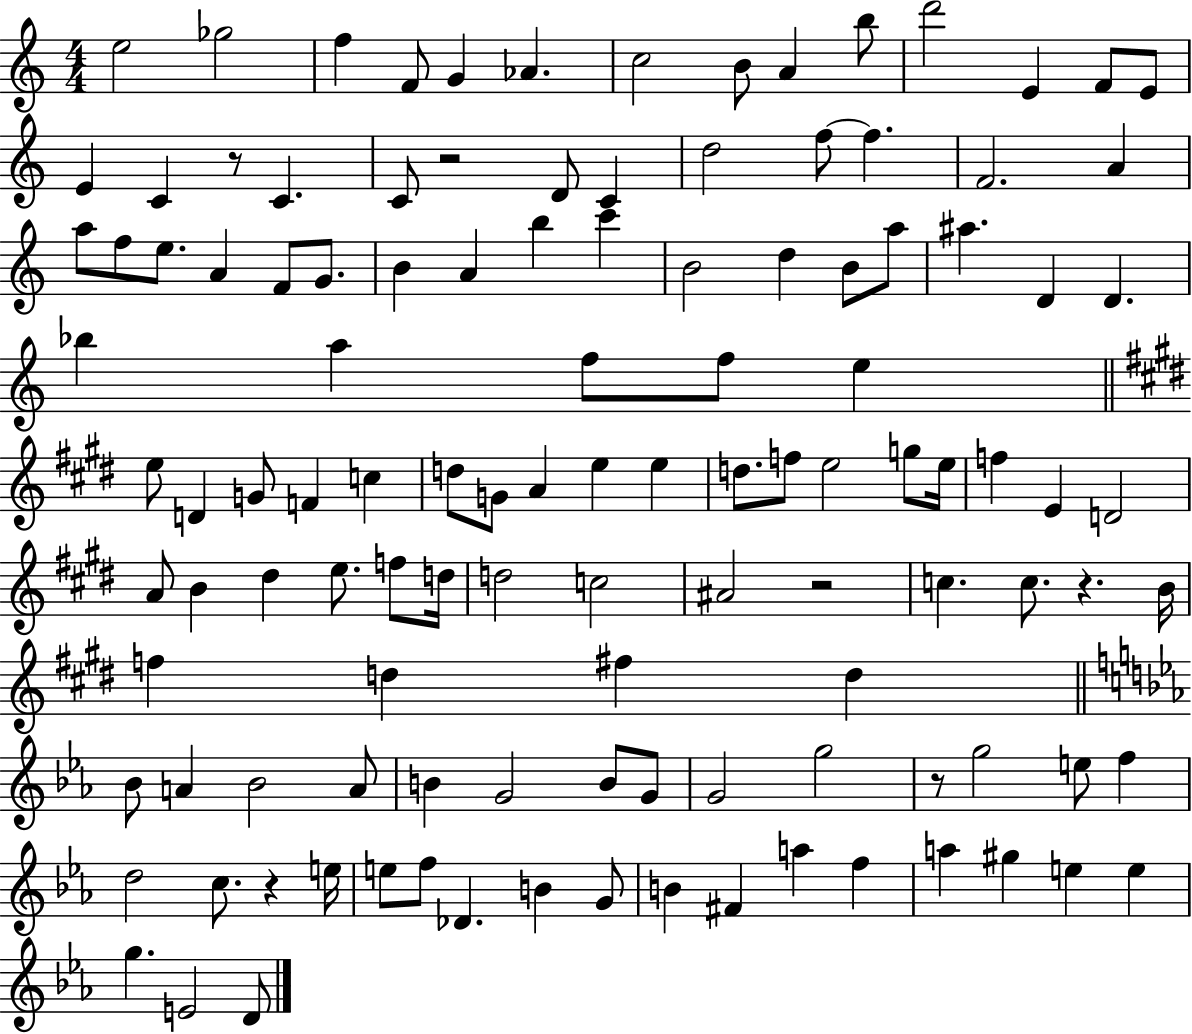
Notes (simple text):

E5/h Gb5/h F5/q F4/e G4/q Ab4/q. C5/h B4/e A4/q B5/e D6/h E4/q F4/e E4/e E4/q C4/q R/e C4/q. C4/e R/h D4/e C4/q D5/h F5/e F5/q. F4/h. A4/q A5/e F5/e E5/e. A4/q F4/e G4/e. B4/q A4/q B5/q C6/q B4/h D5/q B4/e A5/e A#5/q. D4/q D4/q. Bb5/q A5/q F5/e F5/e E5/q E5/e D4/q G4/e F4/q C5/q D5/e G4/e A4/q E5/q E5/q D5/e. F5/e E5/h G5/e E5/s F5/q E4/q D4/h A4/e B4/q D#5/q E5/e. F5/e D5/s D5/h C5/h A#4/h R/h C5/q. C5/e. R/q. B4/s F5/q D5/q F#5/q D5/q Bb4/e A4/q Bb4/h A4/e B4/q G4/h B4/e G4/e G4/h G5/h R/e G5/h E5/e F5/q D5/h C5/e. R/q E5/s E5/e F5/e Db4/q. B4/q G4/e B4/q F#4/q A5/q F5/q A5/q G#5/q E5/q E5/q G5/q. E4/h D4/e